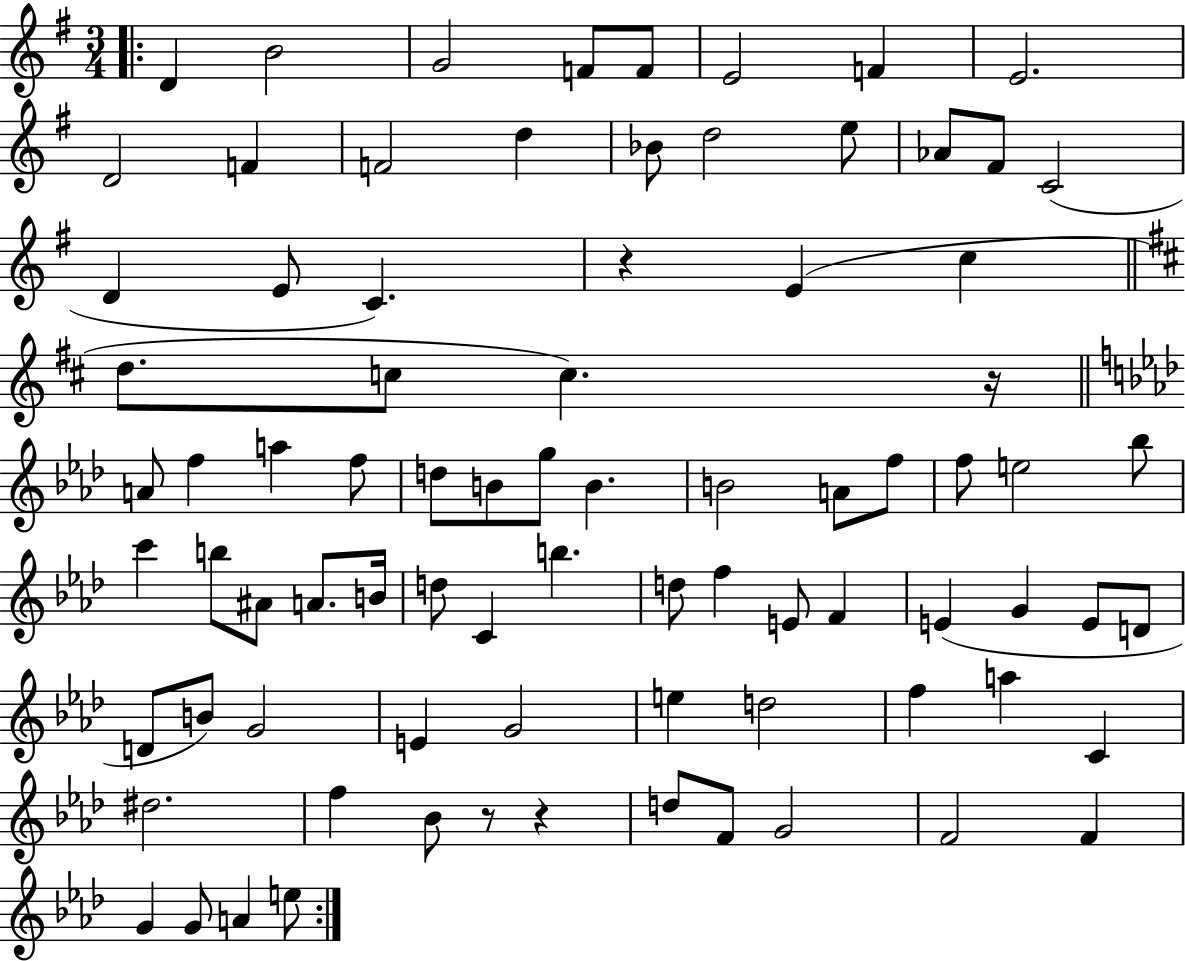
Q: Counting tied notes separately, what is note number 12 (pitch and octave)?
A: D5